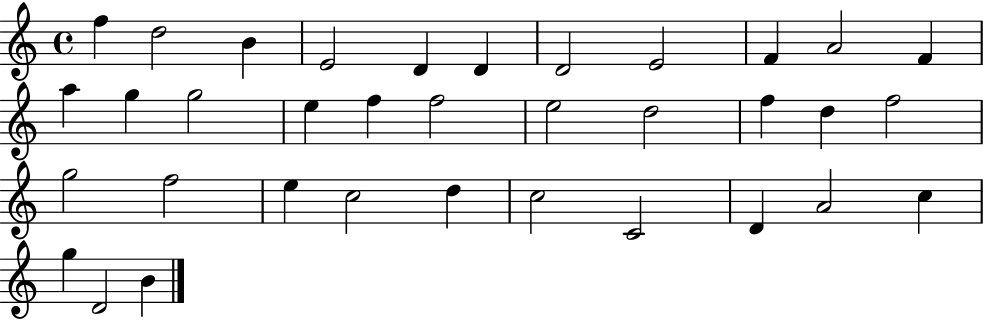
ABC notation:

X:1
T:
M:C
L:1/8
K:C
f2 d4 B2 | E4 D2 D2 | D4 E4 | F2 A4 F2 |
a2 g2 g4 | e2 f2 f4 | e4 d4 | f2 d2 f4 |
g4 f4 | e2 c4 d2 | c4 C4 | D2 A4 c2 |
g2 D4 B2 |]